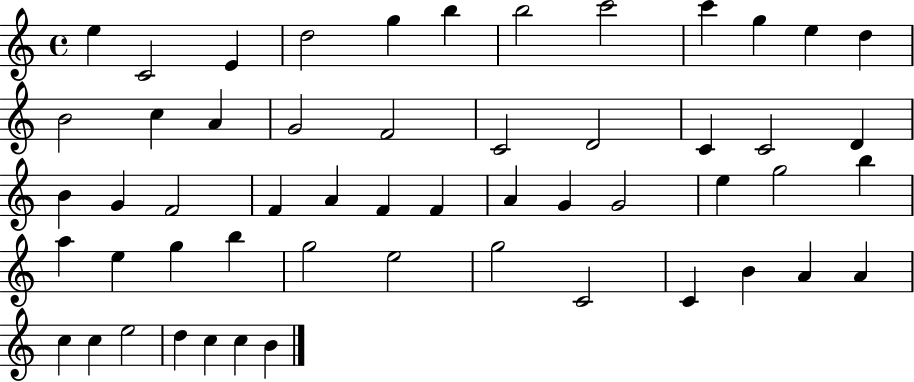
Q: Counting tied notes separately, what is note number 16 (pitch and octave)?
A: G4